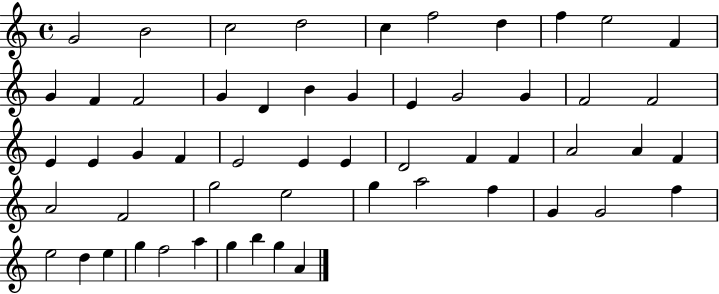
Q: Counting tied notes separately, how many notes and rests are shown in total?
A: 55